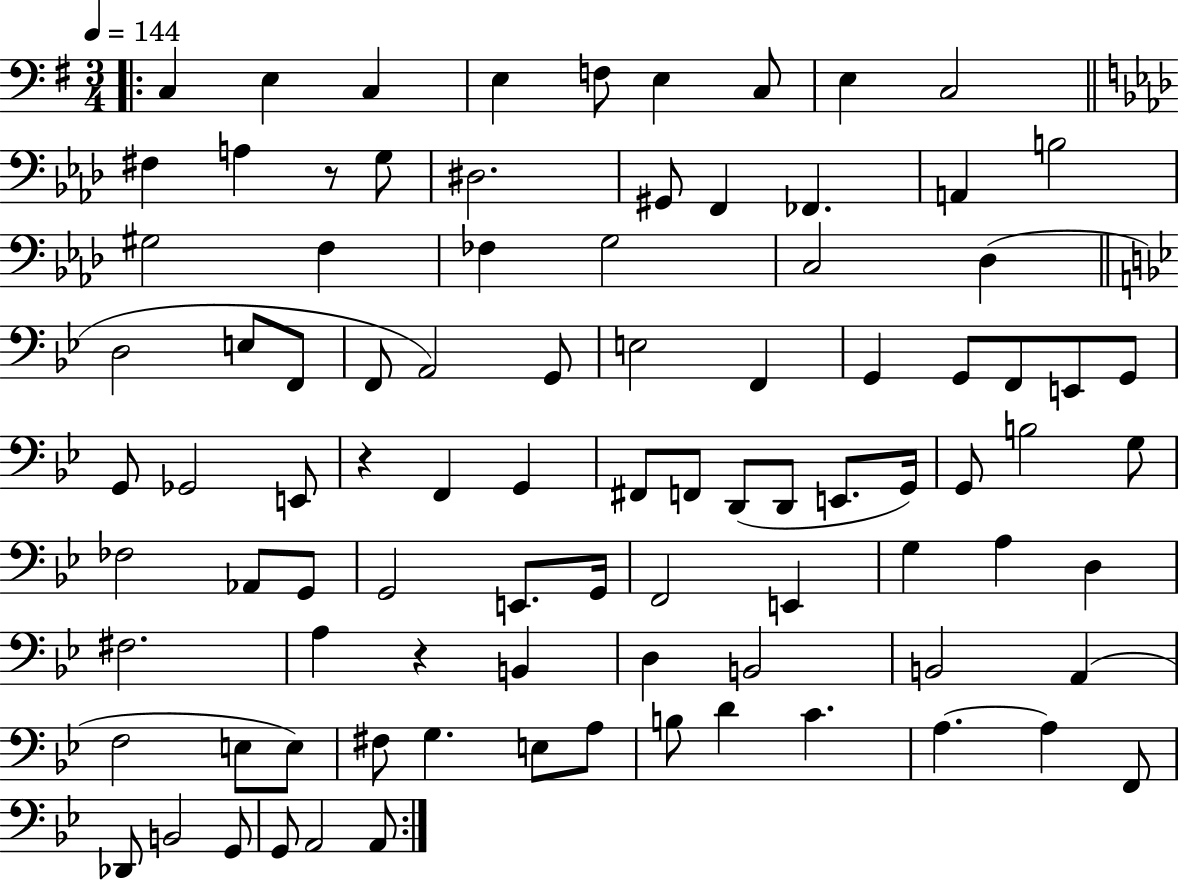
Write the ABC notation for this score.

X:1
T:
M:3/4
L:1/8
Q:1/4=144
K:G clef=bass
|: C,2 E,2 C,2 | E,2 =F, E,2 C, | E,2 C,4 ||
K:Fm clef=bass
^F,2 =A,2 z G, | ^D,6 | ^G,, F,,2 _F,,3 | =A,,2 =B,4 |
^G,4 F,2 | _F,2 G,4 | C,4 (D,2 ||
K:Gm clef=bass
D,4 =E, F,, | F,, A,,4) G,, | =E,4 F,,2 | G,,2 G,, F,, =E,, G,, |
G,, _G,,4 =E,, | z2 F,,2 G,,2 | ^F,, =F,, (D,, D,, =E,,3/2 G,,/2) | G,, =B,4 G, |
_F,4 _A,, G,, | G,,4 =E,,3/2 G,,/2 | F,,4 =E,,2 | G,2 A,2 D,2 |
^F,6 | A,2 z2 =B,,2 | D,2 =B,,4 | =B,,4 (A,,2 |
F,4 =E, =E,) | ^F, G,3 =E, A, | =B, D2 C3 | A,3- A,2 F,, |
_D,, =B,,4 G,, | G,, A,,4 A,, :|